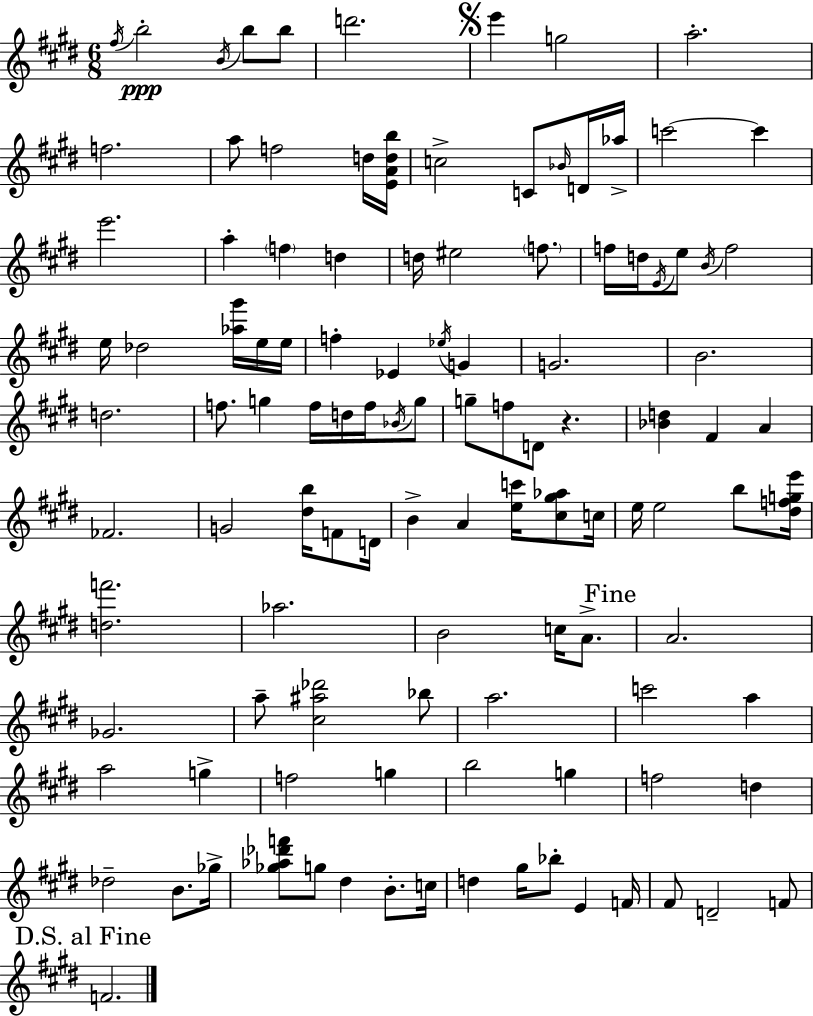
{F#5/s} B5/h {B4/s} B5/e B5/e D6/h. E6/q G5/h A5/h. F5/h. A5/e F5/h D5/s [E4,A4,D5,B5]/s C5/h C4/e {Bb4/s} D4/s Ab5/s C6/h C6/q E6/h. A5/q F5/q D5/q D5/s E#5/h F5/e. F5/s D5/s {E4/s} E5/e {B4/s} F5/h E5/s Db5/h [Ab5,G#6]/s E5/s E5/s F5/q Eb4/q {Eb5/s} G4/q G4/h. B4/h. D5/h. F5/e. G5/q F5/s D5/s F5/s {Bb4/s} G5/e G5/e F5/e D4/e R/q. [Bb4,D5]/q F#4/q A4/q Fb4/h. G4/h [D#5,B5]/s F4/e D4/s B4/q A4/q [E5,C6]/s [C#5,G#5,Ab5]/e C5/s E5/s E5/h B5/e [D#5,F5,G5,E6]/s [D5,F6]/h. Ab5/h. B4/h C5/s A4/e. A4/h. Gb4/h. A5/e [C#5,A#5,Db6]/h Bb5/e A5/h. C6/h A5/q A5/h G5/q F5/h G5/q B5/h G5/q F5/h D5/q Db5/h B4/e. Gb5/s [Gb5,Ab5,Db6,F6]/e G5/e D#5/q B4/e. C5/s D5/q G#5/s Bb5/e E4/q F4/s F#4/e D4/h F4/e F4/h.